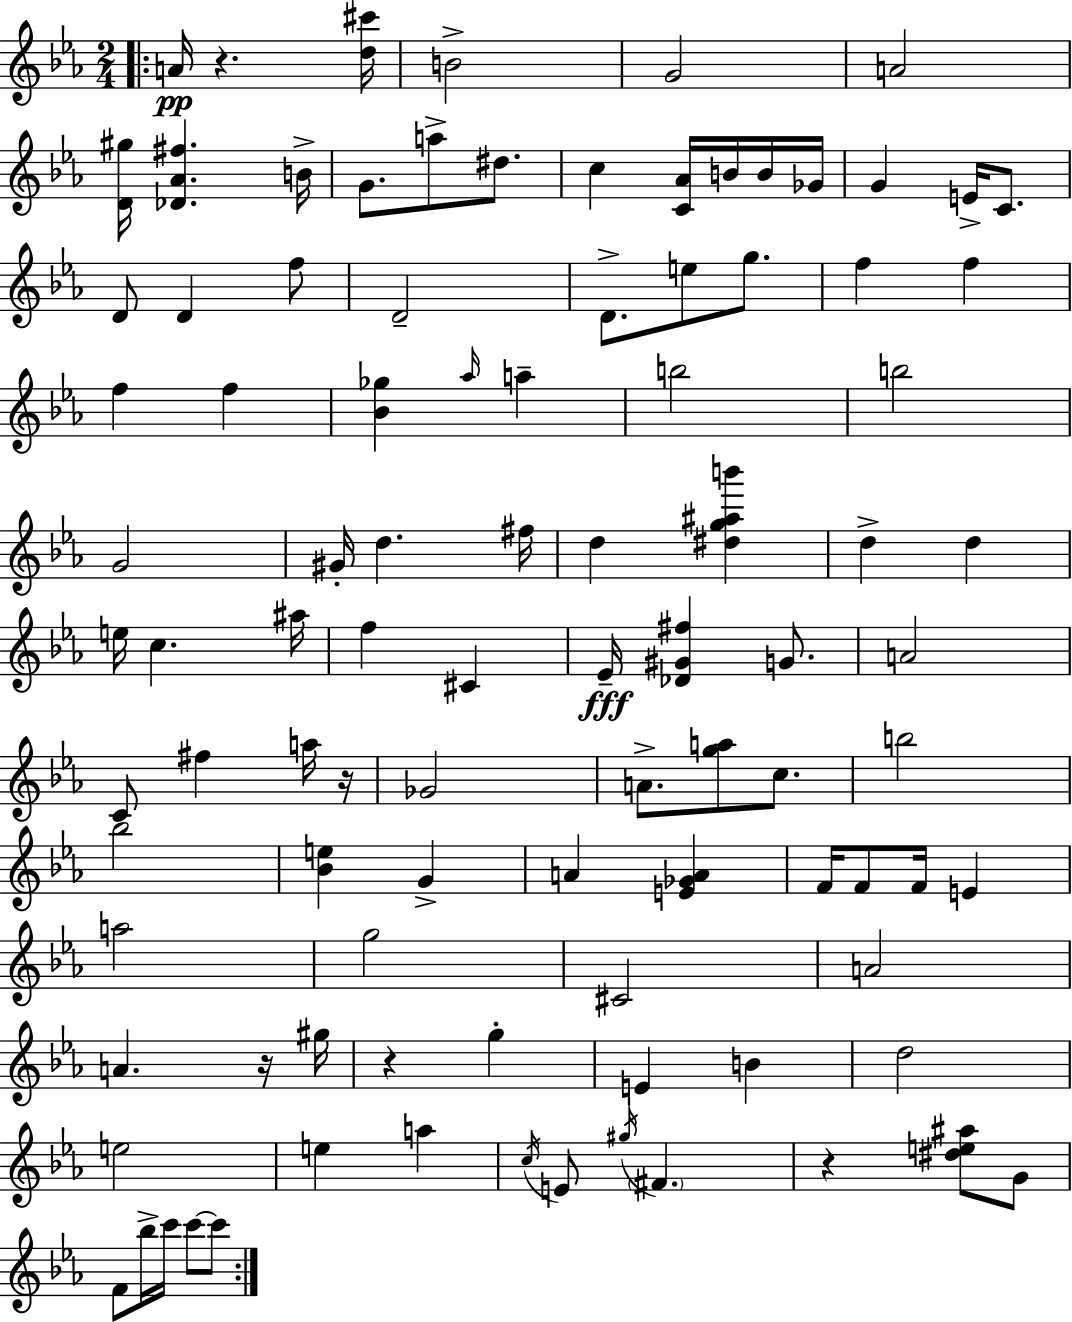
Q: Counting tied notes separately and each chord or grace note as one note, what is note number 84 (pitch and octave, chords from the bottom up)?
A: E4